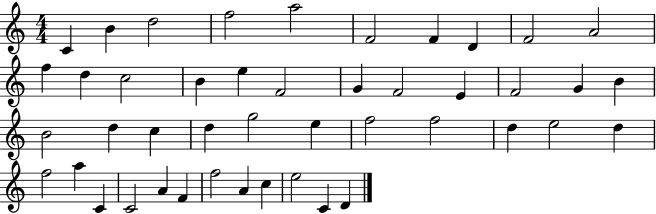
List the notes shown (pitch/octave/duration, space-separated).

C4/q B4/q D5/h F5/h A5/h F4/h F4/q D4/q F4/h A4/h F5/q D5/q C5/h B4/q E5/q F4/h G4/q F4/h E4/q F4/h G4/q B4/q B4/h D5/q C5/q D5/q G5/h E5/q F5/h F5/h D5/q E5/h D5/q F5/h A5/q C4/q C4/h A4/q F4/q F5/h A4/q C5/q E5/h C4/q D4/q